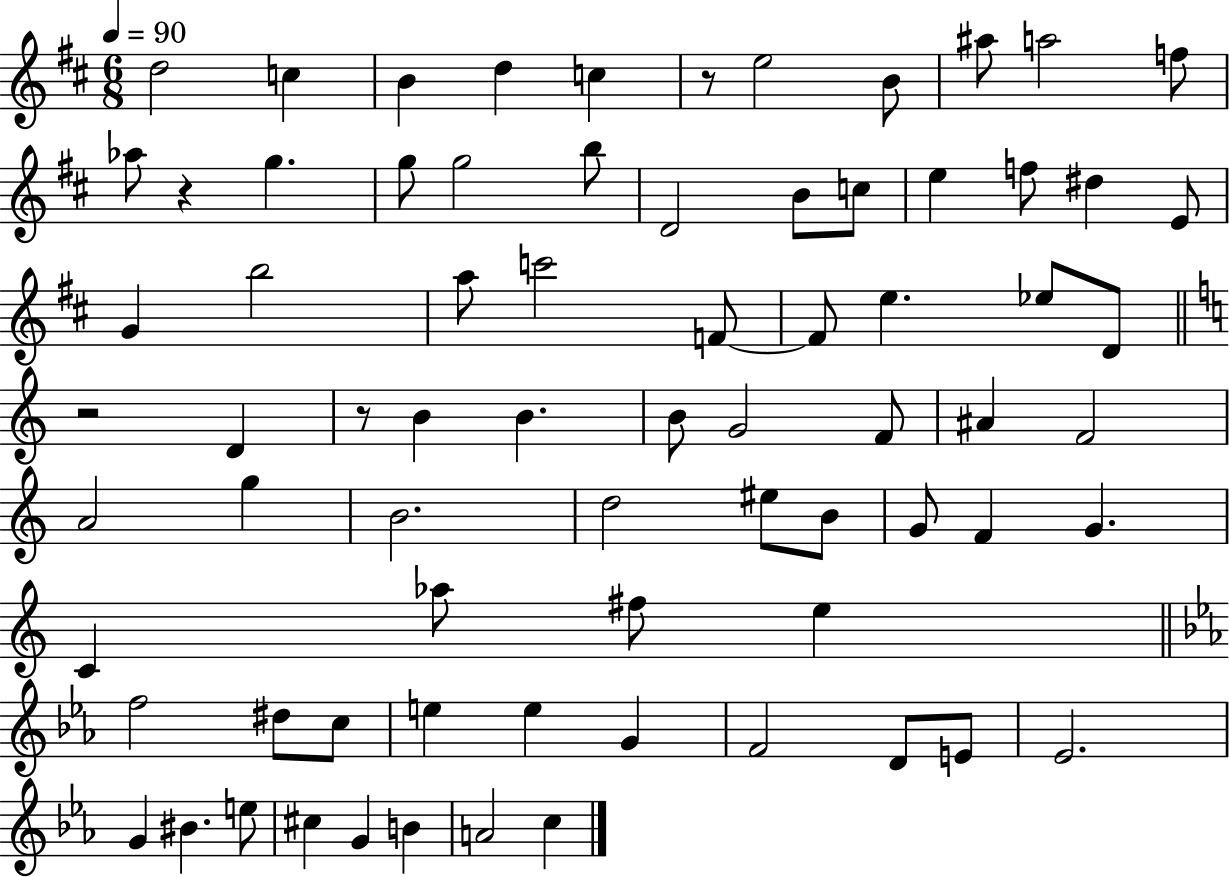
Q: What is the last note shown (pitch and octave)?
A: C5